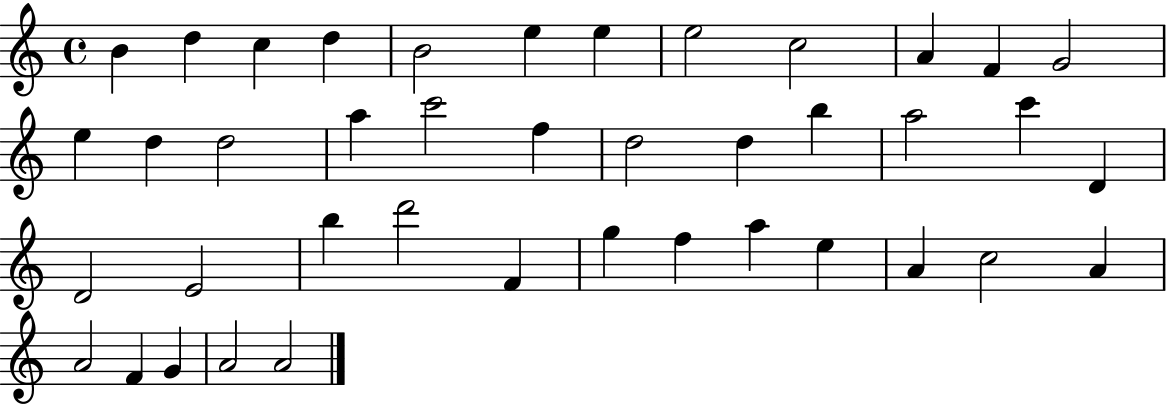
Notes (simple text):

B4/q D5/q C5/q D5/q B4/h E5/q E5/q E5/h C5/h A4/q F4/q G4/h E5/q D5/q D5/h A5/q C6/h F5/q D5/h D5/q B5/q A5/h C6/q D4/q D4/h E4/h B5/q D6/h F4/q G5/q F5/q A5/q E5/q A4/q C5/h A4/q A4/h F4/q G4/q A4/h A4/h